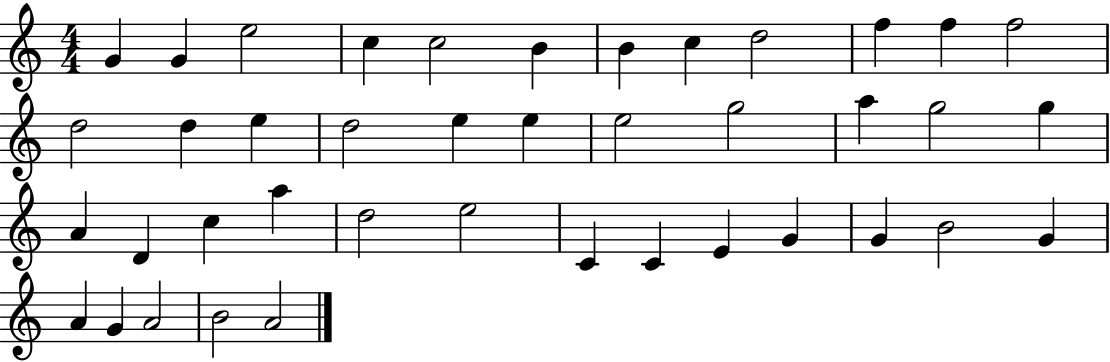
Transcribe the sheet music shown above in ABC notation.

X:1
T:
M:4/4
L:1/8
K:C
G2 G2 e4 | c2 c4 B2 | B2 c2 d4 | f2 f2 f4 |
d4 d2 e2 | d4 e2 e2 | e4 g4 | a2 g4 g2 |
A2 D2 c2 a2 | d4 e4 | C2 C2 E2 G2 | G2 B4 G2 |
A2 G2 A4 | B4 A4 |]